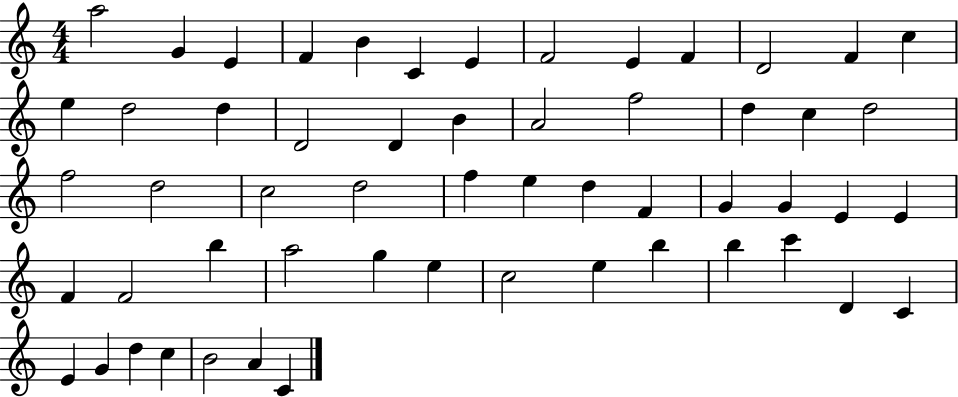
X:1
T:
M:4/4
L:1/8
K:C
a4 G2 E2 | F2 B2 C2 E2 | F4 E2 F2 | D4 F2 c2 |
e2 d4 d2 | D4 D2 B2 | A4 f4 | d2 c2 d4 |
f4 d4 | c4 d4 | f2 e2 d2 F2 | G2 G2 E2 E2 |
F2 F4 b2 | a4 g2 e2 | c4 e2 b2 | b2 c'2 D2 C2 |
E2 G2 d2 c2 | B4 A2 C2 |]